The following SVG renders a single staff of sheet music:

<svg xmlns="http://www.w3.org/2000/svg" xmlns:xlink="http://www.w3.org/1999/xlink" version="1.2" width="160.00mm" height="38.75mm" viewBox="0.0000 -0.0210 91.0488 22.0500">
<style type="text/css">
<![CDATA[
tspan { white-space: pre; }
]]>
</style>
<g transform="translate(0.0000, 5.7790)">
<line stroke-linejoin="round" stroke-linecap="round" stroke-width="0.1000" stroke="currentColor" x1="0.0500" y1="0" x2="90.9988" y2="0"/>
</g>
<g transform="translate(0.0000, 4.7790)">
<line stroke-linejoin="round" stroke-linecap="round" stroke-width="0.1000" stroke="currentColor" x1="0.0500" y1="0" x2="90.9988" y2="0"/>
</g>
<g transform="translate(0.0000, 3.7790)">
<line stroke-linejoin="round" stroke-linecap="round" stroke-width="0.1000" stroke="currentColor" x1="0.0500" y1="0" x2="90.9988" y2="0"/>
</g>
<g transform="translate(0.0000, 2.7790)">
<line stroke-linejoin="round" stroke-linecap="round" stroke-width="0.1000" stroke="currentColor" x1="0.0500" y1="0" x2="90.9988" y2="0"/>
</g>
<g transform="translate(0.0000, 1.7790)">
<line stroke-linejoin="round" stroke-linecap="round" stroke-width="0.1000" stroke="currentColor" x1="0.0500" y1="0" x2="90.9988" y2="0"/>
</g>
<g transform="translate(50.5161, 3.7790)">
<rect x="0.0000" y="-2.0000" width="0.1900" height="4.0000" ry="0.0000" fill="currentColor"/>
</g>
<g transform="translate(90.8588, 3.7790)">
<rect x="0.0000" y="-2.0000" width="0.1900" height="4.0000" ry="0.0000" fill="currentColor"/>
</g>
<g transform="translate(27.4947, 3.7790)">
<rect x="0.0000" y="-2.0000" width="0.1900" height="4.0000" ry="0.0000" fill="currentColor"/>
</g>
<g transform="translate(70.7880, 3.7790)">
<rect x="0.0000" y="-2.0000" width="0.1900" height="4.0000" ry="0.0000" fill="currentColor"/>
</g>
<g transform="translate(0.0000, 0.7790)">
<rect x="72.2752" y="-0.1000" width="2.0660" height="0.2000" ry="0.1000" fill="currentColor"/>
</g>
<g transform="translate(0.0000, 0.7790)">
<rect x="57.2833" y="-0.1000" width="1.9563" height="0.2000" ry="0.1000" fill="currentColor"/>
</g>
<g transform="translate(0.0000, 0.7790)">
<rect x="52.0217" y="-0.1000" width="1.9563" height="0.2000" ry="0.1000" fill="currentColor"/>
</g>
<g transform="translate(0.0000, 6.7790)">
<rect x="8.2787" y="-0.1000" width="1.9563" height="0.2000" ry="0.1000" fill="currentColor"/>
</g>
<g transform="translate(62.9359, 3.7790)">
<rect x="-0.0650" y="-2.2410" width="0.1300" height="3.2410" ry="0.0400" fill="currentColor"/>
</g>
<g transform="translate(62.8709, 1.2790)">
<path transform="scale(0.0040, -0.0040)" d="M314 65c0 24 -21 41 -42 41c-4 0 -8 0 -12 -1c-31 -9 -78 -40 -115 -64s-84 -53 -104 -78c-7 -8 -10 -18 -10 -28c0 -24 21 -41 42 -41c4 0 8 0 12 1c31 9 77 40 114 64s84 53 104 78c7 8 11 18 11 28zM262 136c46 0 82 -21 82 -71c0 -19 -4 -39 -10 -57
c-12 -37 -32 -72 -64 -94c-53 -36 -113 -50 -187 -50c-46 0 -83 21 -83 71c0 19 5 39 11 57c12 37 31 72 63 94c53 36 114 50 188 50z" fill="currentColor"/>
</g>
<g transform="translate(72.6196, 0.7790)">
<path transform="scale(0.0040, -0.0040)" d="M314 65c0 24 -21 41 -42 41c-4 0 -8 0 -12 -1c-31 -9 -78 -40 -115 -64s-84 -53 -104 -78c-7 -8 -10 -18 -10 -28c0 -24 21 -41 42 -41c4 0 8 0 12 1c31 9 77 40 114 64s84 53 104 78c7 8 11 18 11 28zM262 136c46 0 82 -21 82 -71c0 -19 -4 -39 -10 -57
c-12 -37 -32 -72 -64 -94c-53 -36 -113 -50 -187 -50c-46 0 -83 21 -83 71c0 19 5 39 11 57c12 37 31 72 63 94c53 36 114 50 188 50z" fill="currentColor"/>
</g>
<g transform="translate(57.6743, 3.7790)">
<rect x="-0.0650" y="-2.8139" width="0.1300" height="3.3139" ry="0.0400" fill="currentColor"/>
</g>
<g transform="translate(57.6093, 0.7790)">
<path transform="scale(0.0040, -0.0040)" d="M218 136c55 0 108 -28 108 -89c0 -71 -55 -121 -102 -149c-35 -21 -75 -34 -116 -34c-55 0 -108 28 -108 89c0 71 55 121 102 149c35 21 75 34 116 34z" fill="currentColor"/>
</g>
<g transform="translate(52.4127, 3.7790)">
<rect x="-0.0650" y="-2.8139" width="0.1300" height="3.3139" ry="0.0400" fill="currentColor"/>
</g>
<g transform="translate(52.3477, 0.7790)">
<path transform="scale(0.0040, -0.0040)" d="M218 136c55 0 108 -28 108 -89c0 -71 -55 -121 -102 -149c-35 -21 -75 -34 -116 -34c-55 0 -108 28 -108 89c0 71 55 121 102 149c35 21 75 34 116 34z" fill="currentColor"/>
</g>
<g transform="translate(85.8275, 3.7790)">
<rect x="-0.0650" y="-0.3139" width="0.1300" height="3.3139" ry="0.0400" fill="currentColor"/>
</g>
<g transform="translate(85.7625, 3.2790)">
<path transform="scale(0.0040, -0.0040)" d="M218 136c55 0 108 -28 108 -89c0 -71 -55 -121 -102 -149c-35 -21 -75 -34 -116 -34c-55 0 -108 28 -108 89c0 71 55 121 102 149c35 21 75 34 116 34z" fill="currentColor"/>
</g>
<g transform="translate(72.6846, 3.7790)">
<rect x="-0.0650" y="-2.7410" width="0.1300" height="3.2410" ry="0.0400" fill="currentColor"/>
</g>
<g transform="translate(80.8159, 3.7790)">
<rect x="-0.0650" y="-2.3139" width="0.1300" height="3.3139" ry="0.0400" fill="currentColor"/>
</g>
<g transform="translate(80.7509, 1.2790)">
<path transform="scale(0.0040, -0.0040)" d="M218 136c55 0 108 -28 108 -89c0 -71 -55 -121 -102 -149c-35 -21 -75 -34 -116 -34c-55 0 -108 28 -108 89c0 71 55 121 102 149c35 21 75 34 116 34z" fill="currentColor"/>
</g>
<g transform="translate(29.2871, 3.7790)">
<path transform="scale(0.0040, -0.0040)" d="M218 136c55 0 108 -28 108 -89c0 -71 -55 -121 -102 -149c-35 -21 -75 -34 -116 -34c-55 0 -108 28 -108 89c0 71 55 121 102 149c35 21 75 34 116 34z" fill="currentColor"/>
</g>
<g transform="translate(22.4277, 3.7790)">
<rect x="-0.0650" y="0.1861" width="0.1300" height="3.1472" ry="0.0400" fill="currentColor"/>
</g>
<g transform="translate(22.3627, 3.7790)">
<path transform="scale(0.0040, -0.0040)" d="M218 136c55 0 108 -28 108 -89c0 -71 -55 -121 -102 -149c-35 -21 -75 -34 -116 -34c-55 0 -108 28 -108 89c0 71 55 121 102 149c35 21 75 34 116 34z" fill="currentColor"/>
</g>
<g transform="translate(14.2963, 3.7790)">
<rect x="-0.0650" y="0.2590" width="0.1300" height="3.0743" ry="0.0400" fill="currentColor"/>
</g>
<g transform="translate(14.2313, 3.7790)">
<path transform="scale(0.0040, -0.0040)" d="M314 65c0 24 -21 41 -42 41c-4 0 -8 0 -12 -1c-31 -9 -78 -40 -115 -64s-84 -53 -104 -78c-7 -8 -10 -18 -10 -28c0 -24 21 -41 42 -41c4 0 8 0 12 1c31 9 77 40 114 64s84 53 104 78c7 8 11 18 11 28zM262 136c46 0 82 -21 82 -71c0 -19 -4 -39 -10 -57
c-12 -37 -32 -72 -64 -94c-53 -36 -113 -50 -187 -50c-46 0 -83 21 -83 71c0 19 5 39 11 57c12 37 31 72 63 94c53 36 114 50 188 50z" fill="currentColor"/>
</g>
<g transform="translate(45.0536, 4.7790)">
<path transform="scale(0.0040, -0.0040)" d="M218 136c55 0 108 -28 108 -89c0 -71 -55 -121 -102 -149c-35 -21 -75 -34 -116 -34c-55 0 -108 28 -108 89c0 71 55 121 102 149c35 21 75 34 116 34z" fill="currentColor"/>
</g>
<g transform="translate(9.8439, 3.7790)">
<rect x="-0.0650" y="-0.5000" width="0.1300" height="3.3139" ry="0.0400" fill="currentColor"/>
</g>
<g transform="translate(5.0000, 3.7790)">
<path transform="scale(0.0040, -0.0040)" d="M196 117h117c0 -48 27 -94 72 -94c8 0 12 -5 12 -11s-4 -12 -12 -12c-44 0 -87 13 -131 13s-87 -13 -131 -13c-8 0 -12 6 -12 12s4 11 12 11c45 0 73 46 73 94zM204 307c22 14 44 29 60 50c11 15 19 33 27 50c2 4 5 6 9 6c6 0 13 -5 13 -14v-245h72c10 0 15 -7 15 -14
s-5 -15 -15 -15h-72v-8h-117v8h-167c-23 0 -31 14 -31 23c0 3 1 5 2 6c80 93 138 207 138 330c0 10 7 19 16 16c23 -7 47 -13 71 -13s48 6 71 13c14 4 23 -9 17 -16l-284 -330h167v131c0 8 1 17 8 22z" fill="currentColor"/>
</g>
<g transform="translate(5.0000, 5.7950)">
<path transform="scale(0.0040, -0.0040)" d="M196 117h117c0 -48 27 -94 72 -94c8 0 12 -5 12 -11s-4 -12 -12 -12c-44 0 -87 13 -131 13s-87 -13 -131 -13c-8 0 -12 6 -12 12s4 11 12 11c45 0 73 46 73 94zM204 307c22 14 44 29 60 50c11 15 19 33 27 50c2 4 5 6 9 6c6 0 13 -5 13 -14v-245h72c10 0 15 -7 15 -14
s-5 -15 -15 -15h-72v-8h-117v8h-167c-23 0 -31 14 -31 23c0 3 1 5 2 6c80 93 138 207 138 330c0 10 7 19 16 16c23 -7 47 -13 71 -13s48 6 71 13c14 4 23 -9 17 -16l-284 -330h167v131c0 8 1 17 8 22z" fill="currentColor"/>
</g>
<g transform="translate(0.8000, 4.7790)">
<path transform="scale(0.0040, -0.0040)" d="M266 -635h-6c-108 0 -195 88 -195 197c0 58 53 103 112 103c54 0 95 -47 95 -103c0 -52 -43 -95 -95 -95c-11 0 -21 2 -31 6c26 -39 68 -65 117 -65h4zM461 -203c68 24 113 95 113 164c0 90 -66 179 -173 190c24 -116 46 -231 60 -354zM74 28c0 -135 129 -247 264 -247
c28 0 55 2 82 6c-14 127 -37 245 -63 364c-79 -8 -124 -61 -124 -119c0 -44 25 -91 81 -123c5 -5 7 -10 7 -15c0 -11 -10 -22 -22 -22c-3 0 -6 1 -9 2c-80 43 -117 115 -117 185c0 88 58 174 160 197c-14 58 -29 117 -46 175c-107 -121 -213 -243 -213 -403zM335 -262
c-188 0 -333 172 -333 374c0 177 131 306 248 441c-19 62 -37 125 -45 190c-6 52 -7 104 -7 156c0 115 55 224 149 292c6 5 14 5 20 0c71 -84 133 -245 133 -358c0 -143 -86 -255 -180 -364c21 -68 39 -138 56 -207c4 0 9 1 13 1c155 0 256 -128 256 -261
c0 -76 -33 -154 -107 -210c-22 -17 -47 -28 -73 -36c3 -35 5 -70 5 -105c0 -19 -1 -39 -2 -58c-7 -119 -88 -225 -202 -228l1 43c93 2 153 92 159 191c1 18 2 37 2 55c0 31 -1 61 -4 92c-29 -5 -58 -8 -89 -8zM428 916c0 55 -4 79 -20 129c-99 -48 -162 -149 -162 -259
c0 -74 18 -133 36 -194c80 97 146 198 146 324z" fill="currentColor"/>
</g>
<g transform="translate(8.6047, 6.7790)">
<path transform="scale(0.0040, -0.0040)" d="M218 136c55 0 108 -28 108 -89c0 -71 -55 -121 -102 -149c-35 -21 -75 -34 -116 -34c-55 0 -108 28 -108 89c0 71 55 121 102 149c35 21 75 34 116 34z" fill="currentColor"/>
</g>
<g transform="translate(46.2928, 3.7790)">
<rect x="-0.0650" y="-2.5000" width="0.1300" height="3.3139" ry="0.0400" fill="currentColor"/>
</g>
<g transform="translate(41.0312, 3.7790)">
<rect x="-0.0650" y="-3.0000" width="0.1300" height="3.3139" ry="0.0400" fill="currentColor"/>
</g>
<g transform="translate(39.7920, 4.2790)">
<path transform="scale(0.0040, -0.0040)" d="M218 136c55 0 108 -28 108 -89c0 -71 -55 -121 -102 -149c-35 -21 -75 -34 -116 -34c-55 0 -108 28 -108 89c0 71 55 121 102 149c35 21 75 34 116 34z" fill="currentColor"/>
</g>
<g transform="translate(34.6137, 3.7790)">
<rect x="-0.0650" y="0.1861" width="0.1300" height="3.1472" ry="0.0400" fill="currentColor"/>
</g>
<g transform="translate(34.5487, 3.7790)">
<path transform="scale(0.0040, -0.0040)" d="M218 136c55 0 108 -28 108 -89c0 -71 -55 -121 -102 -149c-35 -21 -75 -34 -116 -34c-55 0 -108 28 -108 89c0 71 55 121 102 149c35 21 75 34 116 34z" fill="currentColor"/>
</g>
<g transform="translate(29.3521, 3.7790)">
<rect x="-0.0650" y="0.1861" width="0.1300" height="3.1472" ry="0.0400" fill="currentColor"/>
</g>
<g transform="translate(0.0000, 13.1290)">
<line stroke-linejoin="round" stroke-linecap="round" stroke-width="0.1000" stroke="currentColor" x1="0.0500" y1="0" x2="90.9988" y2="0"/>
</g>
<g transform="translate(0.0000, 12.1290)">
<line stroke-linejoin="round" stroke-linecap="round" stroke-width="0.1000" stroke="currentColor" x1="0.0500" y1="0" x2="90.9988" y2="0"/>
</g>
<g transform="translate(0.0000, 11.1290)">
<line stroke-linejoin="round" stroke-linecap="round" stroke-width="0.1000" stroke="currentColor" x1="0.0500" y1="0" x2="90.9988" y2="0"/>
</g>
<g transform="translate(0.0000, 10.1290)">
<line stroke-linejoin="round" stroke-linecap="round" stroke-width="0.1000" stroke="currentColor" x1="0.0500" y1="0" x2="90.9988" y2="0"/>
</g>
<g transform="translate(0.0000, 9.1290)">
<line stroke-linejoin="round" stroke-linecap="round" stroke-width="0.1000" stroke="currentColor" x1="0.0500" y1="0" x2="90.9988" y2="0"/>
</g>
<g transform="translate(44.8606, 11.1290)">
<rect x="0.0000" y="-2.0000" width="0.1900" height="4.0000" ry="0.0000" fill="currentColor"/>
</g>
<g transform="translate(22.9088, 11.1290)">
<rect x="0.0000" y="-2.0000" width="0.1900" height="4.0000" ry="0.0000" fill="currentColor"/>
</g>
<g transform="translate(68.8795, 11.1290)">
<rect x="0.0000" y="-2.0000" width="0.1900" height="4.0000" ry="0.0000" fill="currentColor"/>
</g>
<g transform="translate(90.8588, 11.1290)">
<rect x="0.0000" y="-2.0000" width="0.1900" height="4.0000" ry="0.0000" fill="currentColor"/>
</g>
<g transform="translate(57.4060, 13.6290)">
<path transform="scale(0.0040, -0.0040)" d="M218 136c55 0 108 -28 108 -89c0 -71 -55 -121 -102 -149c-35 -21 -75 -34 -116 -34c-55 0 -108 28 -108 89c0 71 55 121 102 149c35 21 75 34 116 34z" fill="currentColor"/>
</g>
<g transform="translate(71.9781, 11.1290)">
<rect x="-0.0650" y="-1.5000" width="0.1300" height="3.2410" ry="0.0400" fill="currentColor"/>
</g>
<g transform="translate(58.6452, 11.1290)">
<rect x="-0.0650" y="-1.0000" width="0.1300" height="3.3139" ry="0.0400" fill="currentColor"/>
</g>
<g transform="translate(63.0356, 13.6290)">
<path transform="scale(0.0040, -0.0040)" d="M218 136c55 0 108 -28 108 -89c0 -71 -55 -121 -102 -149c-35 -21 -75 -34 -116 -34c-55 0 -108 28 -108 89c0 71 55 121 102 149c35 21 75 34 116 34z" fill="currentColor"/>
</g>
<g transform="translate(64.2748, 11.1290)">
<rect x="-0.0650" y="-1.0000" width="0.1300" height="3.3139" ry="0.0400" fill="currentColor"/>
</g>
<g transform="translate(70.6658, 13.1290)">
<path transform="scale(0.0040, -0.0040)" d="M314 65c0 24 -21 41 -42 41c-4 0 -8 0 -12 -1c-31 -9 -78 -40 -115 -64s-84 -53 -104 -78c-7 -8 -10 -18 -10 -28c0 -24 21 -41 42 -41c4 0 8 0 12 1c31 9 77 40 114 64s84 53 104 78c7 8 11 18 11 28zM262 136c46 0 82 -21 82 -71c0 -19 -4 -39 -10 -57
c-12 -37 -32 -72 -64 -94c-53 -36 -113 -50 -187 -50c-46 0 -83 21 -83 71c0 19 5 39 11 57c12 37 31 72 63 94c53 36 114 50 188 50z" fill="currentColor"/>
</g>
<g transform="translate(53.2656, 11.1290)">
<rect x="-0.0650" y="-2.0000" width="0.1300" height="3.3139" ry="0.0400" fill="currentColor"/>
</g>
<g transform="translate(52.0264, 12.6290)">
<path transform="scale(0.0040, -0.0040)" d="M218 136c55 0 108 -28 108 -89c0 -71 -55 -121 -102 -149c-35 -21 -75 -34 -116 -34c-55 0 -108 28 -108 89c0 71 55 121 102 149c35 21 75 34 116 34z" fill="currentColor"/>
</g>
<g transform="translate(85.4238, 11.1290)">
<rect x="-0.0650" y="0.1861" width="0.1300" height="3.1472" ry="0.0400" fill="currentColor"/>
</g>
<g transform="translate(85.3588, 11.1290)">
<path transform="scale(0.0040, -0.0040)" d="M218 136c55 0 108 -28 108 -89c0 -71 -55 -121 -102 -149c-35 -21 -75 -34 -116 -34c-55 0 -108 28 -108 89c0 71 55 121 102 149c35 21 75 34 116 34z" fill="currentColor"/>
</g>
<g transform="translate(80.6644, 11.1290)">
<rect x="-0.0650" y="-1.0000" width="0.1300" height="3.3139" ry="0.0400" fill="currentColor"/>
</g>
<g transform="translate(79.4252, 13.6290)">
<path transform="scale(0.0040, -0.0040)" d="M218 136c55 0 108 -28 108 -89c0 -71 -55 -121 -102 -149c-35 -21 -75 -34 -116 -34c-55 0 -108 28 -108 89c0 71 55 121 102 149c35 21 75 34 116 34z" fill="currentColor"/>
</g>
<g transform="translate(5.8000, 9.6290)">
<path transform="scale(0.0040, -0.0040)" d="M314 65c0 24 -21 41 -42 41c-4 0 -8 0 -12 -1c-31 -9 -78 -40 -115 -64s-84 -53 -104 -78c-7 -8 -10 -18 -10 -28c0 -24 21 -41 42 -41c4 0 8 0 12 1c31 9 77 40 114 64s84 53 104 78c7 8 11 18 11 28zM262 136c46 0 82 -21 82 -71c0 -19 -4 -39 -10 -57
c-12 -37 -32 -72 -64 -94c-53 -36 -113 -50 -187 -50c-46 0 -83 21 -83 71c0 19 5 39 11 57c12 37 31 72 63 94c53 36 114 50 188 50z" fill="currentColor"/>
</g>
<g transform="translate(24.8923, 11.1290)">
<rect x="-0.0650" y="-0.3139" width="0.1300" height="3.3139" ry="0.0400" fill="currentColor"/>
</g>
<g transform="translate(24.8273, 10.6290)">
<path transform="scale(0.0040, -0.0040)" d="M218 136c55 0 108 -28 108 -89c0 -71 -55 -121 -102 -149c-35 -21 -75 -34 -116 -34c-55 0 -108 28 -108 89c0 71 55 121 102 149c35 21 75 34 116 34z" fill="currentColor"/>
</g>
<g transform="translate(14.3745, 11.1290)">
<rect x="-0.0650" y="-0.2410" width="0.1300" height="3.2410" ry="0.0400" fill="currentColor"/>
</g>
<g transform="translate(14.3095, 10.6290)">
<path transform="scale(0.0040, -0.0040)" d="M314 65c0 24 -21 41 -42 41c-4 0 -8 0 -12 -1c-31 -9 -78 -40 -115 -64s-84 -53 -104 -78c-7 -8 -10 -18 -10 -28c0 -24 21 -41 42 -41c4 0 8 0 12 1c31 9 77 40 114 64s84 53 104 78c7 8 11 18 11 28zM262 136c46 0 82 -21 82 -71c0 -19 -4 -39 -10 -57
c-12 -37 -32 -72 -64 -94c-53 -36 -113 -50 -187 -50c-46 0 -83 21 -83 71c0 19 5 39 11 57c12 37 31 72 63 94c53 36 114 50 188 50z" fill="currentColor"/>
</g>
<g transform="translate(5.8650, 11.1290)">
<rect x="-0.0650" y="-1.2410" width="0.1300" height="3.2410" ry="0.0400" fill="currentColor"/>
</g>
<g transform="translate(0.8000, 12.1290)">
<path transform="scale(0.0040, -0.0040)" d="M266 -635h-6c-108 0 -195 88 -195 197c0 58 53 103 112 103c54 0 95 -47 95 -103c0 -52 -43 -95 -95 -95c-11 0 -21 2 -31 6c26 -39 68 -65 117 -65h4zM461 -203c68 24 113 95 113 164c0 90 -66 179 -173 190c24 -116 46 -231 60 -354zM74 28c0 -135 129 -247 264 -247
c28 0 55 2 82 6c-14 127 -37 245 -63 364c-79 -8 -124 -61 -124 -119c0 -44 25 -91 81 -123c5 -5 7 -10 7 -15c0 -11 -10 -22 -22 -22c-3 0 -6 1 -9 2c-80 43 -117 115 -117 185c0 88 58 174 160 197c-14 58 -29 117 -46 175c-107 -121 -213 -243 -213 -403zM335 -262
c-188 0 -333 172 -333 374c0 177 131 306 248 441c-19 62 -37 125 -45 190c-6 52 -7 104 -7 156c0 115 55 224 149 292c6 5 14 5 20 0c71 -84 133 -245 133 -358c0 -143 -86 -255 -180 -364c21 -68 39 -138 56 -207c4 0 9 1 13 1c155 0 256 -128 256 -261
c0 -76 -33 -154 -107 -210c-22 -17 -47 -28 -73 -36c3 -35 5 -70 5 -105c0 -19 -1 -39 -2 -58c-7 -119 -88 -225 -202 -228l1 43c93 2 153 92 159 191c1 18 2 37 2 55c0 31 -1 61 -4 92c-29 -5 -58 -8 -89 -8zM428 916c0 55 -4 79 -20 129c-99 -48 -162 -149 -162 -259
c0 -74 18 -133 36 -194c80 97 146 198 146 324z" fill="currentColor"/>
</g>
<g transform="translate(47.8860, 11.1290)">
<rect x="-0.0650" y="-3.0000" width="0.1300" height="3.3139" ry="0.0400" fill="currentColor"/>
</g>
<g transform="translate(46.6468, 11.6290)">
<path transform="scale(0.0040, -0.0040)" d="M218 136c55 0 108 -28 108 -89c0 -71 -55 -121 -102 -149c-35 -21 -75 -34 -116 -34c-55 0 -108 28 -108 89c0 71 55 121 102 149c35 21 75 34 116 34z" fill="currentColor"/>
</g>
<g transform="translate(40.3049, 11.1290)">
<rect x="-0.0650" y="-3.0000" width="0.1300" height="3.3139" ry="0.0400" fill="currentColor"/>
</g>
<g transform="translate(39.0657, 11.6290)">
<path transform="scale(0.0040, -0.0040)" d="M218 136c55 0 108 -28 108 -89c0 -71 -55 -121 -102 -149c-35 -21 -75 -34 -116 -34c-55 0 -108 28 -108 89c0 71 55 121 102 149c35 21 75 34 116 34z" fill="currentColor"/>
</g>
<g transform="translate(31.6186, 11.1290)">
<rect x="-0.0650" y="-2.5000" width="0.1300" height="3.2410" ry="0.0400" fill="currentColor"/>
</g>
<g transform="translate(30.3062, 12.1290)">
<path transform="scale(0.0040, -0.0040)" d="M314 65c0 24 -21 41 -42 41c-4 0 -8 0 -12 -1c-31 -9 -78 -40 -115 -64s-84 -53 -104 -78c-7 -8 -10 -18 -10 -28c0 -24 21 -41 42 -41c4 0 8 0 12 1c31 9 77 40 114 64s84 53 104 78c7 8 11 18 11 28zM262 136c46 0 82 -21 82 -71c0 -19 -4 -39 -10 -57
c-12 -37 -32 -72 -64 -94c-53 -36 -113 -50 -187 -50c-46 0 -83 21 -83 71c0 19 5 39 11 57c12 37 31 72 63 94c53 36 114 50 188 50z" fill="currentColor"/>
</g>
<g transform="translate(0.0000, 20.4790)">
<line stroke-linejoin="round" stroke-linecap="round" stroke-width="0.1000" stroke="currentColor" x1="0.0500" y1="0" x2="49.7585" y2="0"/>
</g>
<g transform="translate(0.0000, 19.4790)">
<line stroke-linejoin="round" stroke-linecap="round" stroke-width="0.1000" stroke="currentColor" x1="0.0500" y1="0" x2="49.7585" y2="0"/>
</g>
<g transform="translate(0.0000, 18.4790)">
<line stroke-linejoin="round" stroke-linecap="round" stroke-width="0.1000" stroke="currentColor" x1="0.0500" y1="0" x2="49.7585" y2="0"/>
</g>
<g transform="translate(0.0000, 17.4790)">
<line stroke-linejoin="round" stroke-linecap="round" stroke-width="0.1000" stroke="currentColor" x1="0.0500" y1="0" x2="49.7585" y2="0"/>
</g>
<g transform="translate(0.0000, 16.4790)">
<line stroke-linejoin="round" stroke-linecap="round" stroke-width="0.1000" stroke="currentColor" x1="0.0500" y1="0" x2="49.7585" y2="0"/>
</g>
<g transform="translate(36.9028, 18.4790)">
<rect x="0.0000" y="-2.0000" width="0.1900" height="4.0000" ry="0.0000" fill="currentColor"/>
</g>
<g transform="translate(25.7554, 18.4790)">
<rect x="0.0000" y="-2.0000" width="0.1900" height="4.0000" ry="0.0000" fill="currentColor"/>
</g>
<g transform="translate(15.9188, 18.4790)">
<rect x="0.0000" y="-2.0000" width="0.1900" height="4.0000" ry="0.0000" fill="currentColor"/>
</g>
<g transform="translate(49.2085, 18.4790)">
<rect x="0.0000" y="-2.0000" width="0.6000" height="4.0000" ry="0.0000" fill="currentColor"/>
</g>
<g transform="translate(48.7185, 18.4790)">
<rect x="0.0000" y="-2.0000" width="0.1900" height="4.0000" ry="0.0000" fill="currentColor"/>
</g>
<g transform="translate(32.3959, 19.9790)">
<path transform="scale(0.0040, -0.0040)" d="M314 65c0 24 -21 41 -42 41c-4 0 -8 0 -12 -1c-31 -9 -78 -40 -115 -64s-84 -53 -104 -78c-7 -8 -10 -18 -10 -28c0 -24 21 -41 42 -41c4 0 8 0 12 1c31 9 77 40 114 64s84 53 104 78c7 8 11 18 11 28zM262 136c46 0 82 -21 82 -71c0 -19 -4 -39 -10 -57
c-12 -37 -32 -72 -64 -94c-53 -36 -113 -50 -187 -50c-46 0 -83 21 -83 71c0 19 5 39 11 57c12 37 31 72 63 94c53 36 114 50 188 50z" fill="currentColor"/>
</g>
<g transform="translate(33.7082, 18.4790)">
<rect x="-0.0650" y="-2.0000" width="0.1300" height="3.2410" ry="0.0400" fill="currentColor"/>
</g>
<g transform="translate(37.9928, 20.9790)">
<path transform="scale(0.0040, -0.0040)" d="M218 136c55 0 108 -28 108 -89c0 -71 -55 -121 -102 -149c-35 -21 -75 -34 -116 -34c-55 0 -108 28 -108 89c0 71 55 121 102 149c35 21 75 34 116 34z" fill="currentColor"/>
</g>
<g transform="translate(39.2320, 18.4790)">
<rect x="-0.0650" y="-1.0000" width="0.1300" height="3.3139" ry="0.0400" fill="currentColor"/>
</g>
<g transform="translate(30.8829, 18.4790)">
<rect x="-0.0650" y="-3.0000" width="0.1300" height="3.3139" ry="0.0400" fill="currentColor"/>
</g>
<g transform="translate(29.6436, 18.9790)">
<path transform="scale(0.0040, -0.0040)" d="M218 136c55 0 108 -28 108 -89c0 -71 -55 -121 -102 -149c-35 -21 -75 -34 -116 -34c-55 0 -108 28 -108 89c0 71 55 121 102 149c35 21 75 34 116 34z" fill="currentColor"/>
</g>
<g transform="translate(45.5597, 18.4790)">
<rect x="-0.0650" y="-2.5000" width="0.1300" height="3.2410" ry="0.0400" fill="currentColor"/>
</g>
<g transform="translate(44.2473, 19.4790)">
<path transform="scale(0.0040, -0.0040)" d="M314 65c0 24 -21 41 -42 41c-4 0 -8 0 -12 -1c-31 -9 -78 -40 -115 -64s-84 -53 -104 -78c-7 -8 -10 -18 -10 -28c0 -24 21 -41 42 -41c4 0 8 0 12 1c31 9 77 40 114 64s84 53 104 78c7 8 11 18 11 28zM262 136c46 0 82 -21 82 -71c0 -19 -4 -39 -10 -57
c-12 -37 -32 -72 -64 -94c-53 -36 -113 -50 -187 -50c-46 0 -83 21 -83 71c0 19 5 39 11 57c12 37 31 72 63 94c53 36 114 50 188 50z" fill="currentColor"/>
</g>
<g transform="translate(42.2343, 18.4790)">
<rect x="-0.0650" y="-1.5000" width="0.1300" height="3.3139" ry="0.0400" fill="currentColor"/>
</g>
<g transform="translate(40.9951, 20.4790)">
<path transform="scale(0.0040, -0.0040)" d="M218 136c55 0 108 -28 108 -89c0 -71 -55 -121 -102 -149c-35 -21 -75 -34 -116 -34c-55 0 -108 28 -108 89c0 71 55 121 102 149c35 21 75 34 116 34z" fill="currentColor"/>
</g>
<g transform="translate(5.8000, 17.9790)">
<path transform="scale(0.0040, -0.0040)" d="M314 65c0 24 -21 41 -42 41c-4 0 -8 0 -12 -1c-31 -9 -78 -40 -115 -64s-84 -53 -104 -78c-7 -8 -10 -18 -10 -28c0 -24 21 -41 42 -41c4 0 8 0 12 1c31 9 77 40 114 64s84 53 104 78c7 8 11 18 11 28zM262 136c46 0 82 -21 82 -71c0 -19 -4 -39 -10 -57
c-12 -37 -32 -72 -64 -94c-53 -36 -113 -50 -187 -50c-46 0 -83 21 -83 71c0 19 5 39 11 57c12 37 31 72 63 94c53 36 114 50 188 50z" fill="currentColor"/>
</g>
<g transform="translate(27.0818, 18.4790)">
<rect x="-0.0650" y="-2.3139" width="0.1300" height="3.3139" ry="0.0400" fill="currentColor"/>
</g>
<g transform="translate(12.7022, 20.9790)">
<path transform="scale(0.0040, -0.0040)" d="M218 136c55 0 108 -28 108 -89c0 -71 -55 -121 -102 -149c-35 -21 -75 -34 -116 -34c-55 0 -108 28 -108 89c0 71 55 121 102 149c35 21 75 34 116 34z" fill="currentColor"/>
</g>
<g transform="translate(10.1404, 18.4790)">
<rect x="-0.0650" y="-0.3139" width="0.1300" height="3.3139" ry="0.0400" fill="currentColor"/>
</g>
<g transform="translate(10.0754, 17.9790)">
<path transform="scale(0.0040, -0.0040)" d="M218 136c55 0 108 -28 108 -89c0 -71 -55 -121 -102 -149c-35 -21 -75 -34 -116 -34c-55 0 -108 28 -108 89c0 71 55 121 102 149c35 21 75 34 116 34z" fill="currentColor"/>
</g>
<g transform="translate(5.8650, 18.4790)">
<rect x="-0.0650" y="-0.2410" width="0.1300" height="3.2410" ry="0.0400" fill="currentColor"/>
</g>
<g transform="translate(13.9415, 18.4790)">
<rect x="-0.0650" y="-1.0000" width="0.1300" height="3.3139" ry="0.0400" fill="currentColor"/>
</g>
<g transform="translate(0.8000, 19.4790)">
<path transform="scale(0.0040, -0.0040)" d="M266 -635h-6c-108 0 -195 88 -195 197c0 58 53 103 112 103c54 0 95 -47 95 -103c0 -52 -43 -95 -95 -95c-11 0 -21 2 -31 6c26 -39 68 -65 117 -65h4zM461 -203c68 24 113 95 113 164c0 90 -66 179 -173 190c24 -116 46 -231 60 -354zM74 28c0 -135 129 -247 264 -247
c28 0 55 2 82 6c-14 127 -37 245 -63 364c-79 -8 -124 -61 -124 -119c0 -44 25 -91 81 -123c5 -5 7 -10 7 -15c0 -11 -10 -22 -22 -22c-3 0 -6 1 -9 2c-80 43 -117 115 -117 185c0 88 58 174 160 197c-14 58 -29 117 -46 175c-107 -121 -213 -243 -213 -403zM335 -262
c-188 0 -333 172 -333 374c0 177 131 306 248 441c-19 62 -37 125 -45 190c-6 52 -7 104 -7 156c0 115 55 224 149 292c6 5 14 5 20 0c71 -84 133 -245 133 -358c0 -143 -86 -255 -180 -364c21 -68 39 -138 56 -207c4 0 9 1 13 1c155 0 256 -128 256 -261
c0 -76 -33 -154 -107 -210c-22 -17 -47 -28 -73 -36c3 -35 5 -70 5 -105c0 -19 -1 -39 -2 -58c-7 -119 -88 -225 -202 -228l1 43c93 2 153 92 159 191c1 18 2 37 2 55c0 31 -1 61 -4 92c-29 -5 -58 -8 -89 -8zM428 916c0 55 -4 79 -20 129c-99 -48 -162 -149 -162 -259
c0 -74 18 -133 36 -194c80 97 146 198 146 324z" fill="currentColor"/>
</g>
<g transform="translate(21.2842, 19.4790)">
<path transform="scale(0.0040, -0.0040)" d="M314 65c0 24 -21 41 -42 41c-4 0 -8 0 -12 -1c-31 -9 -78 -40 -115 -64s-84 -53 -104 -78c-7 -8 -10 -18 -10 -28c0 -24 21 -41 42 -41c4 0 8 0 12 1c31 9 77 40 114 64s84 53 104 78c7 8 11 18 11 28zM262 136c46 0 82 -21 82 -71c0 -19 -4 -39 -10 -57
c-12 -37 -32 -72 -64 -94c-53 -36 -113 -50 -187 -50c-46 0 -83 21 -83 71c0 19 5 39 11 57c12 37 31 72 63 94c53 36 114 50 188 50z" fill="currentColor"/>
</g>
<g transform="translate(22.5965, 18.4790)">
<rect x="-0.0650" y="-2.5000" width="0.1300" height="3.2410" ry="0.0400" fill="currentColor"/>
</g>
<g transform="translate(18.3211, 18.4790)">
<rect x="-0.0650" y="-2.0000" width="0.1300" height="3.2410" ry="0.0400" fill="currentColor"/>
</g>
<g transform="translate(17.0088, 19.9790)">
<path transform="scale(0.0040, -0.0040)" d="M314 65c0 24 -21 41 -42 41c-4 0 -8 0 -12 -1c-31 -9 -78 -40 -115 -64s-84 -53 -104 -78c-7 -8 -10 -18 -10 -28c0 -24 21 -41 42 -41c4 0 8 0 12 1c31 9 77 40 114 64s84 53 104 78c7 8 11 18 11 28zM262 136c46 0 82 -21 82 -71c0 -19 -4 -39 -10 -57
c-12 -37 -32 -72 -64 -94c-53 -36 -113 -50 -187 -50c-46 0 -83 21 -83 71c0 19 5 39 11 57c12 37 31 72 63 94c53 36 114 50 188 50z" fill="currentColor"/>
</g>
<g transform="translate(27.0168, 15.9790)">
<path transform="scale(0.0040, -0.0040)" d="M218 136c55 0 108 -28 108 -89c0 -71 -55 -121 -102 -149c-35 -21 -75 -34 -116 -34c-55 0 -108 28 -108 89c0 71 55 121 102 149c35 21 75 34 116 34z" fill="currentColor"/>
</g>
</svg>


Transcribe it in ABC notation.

X:1
T:
M:4/4
L:1/8
K:C
C2 B4 B2 | B2 B2 A2 G2 | a2 a2 g4 | a4 g2 c2 |
e4 c4 | c2 G4 A2 | A2 F2 D2 D2 | E4 D2 B2 |
c4 c2 D2 | F4 G4 | g2 A2 F4 | D2 E2 G4 |]